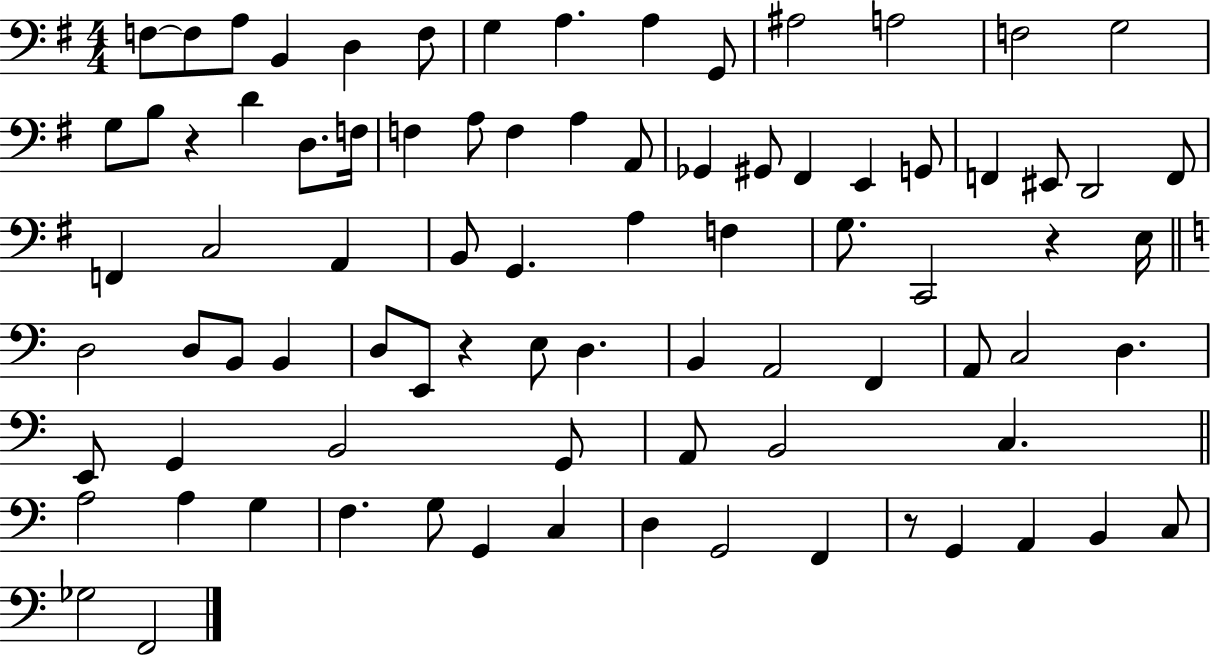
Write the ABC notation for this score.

X:1
T:
M:4/4
L:1/8
K:G clef=bass
=F,- =F, A, B,,2 D,2 =F, | G,2 A,3 A,2 G,, | ^A,4 =A,4 | =F,4 G,4 |
G, B, z2 D2 D,3/2 =F,/2 | =F,2 A, =F,2 A,2 A,, | _G,,2 ^G,, F,,2 E,,2 =G,, | =F,,2 ^E,, D,,4 =F,, |
=F,,2 C,4 A,,2 | B,, G,,3 A,2 =F,2 | G,3/2 C,,4 z2 E,/2 ||
K:C clef=bass
D,4 D, B,, B,,2 | D, E,, z2 E, D,3 | B,,2 A,,4 F,,2 | A,, C,4 D,3 |
E,, G,,2 B,,4 G,, | A,, B,,4 C,3 ||
K:C clef=bass
A,4 A,2 G,2 | F,3 G, G,,2 C,2 | D,2 G,,4 F,,2 | z G,,2 A,,2 B,,2 C, |
_G,4 F,,4 |]